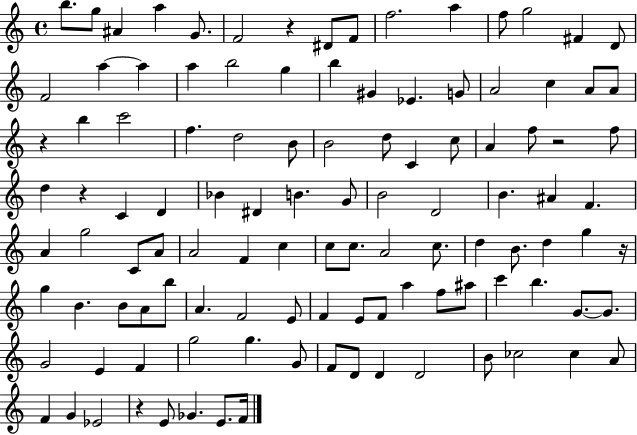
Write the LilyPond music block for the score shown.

{
  \clef treble
  \time 4/4
  \defaultTimeSignature
  \key c \major
  b''8. g''8 ais'4 a''4 g'8. | f'2 r4 dis'8 f'8 | f''2. a''4 | f''8 g''2 fis'4 d'8 | \break f'2 a''4~ a''4 | a''4 b''2 g''4 | b''4 gis'4 ees'4. g'8 | a'2 c''4 a'8 a'8 | \break r4 b''4 c'''2 | f''4. d''2 b'8 | b'2 d''8 c'4 c''8 | a'4 f''8 r2 f''8 | \break d''4 r4 c'4 d'4 | bes'4 dis'4 b'4. g'8 | b'2 d'2 | b'4. ais'4 f'4. | \break a'4 g''2 c'8 a'8 | a'2 f'4 c''4 | c''8 c''8. a'2 c''8. | d''4 b'8. d''4 g''4 r16 | \break g''4 b'4. b'8 a'8 b''8 | a'4. f'2 e'8 | f'4 e'8 f'8 a''4 f''8 ais''8 | c'''4 b''4. g'8.~ g'8. | \break g'2 e'4 f'4 | g''2 g''4. g'8 | f'8 d'8 d'4 d'2 | b'8 ces''2 ces''4 a'8 | \break f'4 g'4 ees'2 | r4 e'8 ges'4. e'8. f'16 | \bar "|."
}